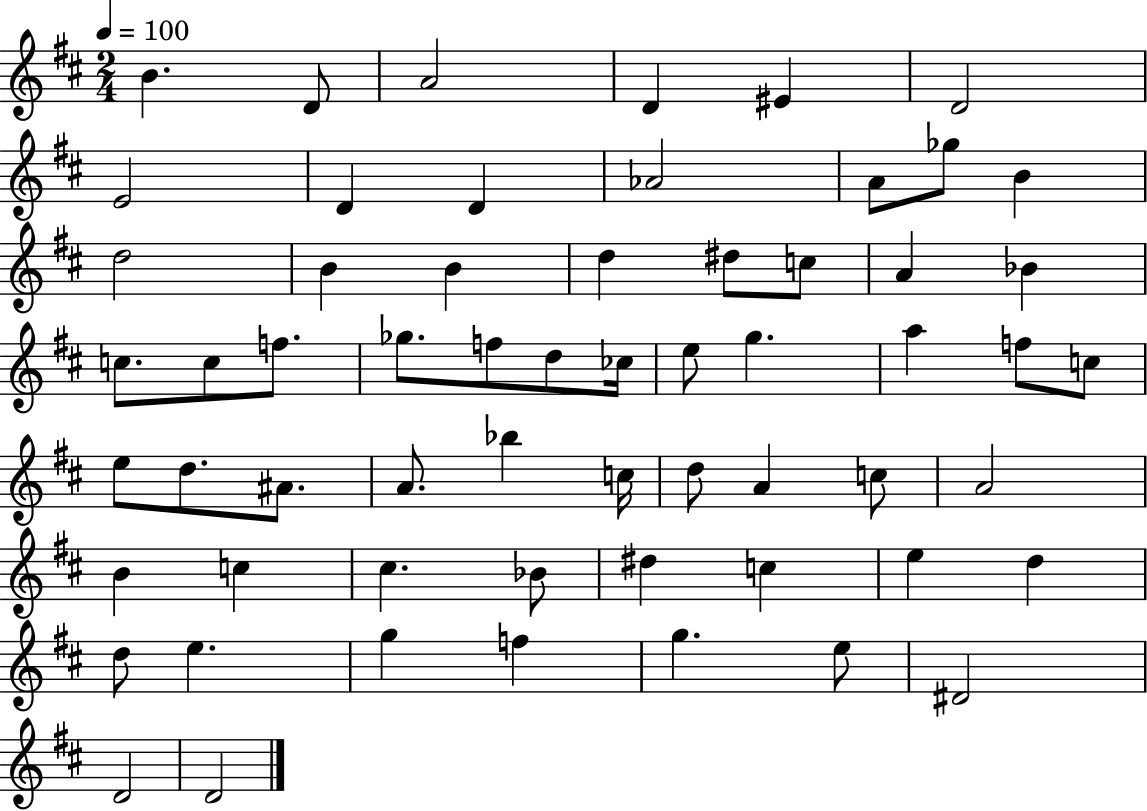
{
  \clef treble
  \numericTimeSignature
  \time 2/4
  \key d \major
  \tempo 4 = 100
  b'4. d'8 | a'2 | d'4 eis'4 | d'2 | \break e'2 | d'4 d'4 | aes'2 | a'8 ges''8 b'4 | \break d''2 | b'4 b'4 | d''4 dis''8 c''8 | a'4 bes'4 | \break c''8. c''8 f''8. | ges''8. f''8 d''8 ces''16 | e''8 g''4. | a''4 f''8 c''8 | \break e''8 d''8. ais'8. | a'8. bes''4 c''16 | d''8 a'4 c''8 | a'2 | \break b'4 c''4 | cis''4. bes'8 | dis''4 c''4 | e''4 d''4 | \break d''8 e''4. | g''4 f''4 | g''4. e''8 | dis'2 | \break d'2 | d'2 | \bar "|."
}